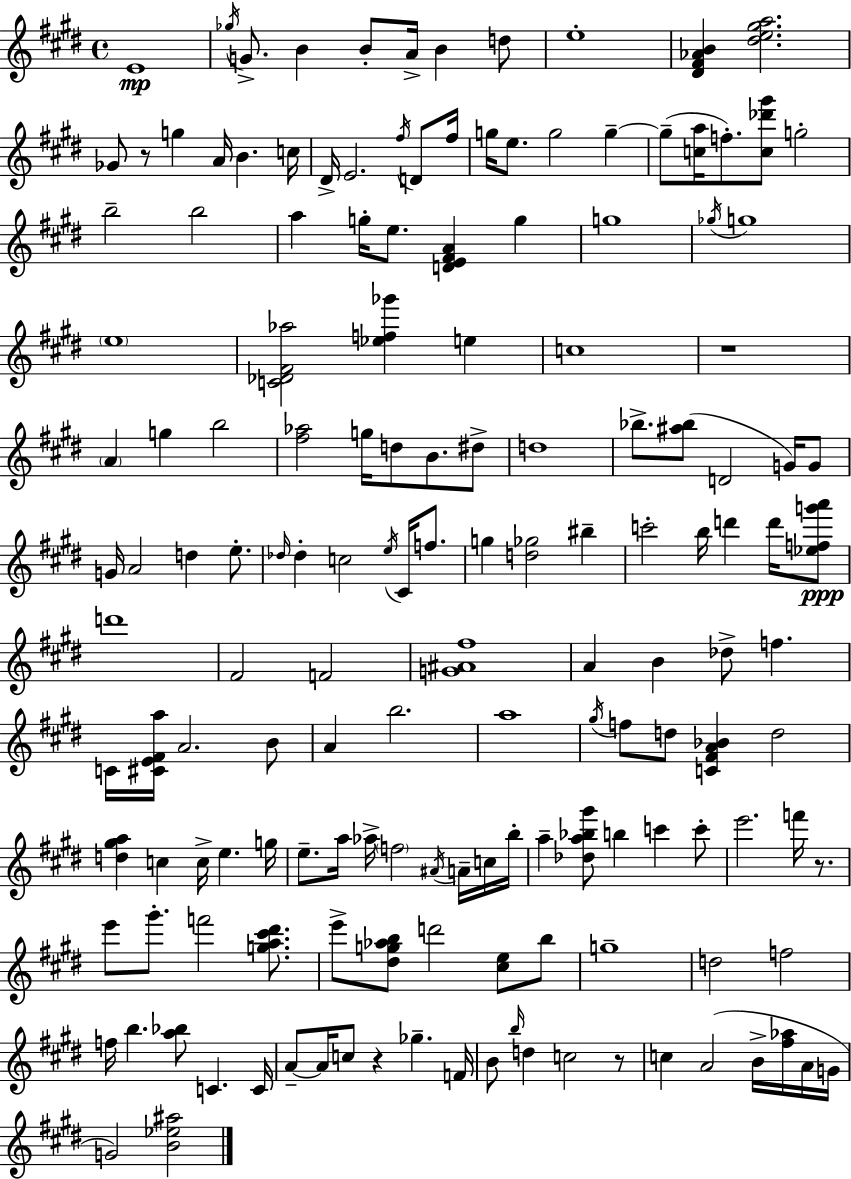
E4/w {Gb5/s} G4/e. B4/q B4/e A4/s B4/q D5/e E5/w [D#4,F#4,Ab4,B4]/q [D#5,E5,G#5,A5]/h. Gb4/e R/e G5/q A4/s B4/q. C5/s D#4/s E4/h. {F#5/s} D4/e F#5/s G5/s E5/e. G5/h G5/q G5/e [C5,A5]/s F5/e. [C5,Db6,G#6]/e G5/h B5/h B5/h A5/q G5/s E5/e. [D4,E4,F#4,A4]/q G5/q G5/w {Gb5/s} G5/w E5/w [C4,Db4,F#4,Ab5]/h [Eb5,F5,Gb6]/q E5/q C5/w R/w A4/q G5/q B5/h [F#5,Ab5]/h G5/s D5/e B4/e. D#5/e D5/w Bb5/e. [A#5,Bb5]/e D4/h G4/s G4/e G4/s A4/h D5/q E5/e. {Db5/s} Db5/q C5/h {E5/s} C#4/s F5/e. G5/q [D5,Gb5]/h B#5/q C6/h B5/s D6/q D6/s [Eb5,F5,G6,A6]/e D6/w F#4/h F4/h [G4,A#4,F#5]/w A4/q B4/q Db5/e F5/q. C4/s [C#4,E4,F#4,A5]/s A4/h. B4/e A4/q B5/h. A5/w {G#5/s} F5/e D5/e [C4,F#4,A4,Bb4]/q D5/h [D5,G#5,A5]/q C5/q C5/s E5/q. G5/s E5/e. A5/s Ab5/s F5/h {A#4/s} A4/s C5/s B5/s A5/q [Db5,A5,Bb5,G#6]/e B5/q C6/q C6/e E6/h. F6/s R/e. E6/e G#6/e. F6/h [G5,A5,C#6,D#6]/e. E6/e [D#5,G5,Ab5,B5]/e D6/h [C#5,E5]/e B5/e G5/w D5/h F5/h F5/s B5/q. [A5,Bb5]/e C4/q. C4/s A4/e A4/s C5/e R/q Gb5/q. F4/s B4/e {B5/s} D5/q C5/h R/e C5/q A4/h B4/s [F#5,Ab5]/s A4/s G4/s G4/h [B4,Eb5,A#5]/h